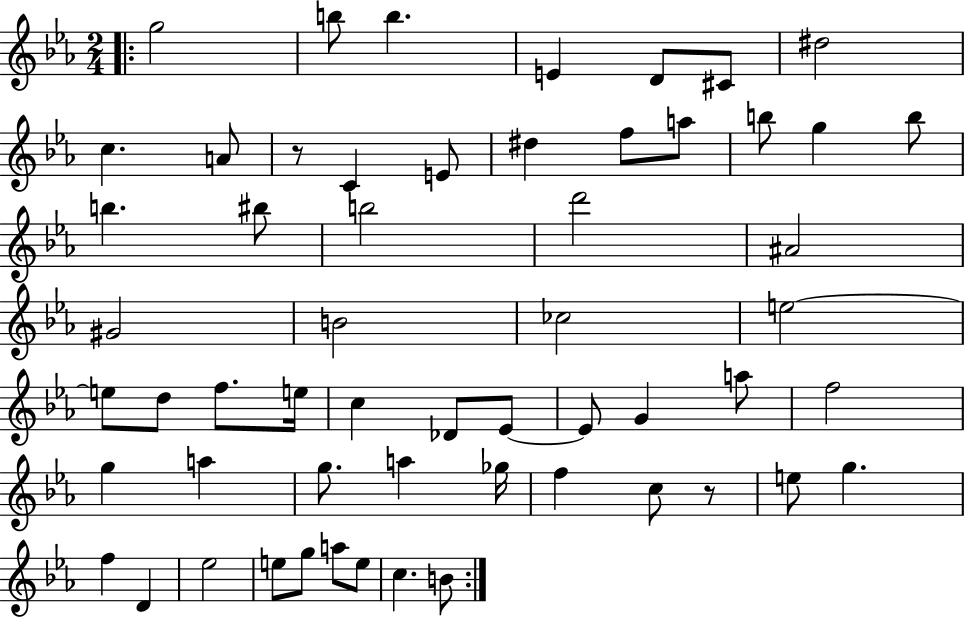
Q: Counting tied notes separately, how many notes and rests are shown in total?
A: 57